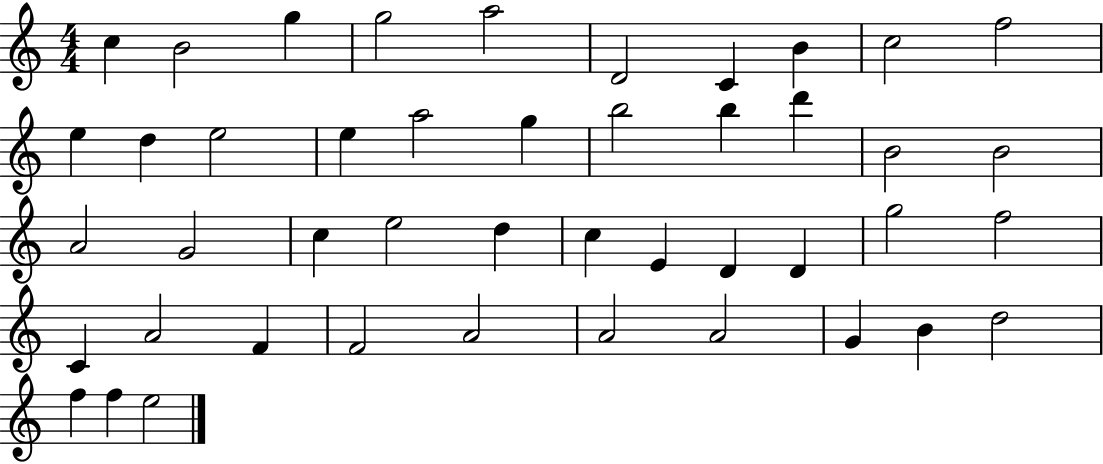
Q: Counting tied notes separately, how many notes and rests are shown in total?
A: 45